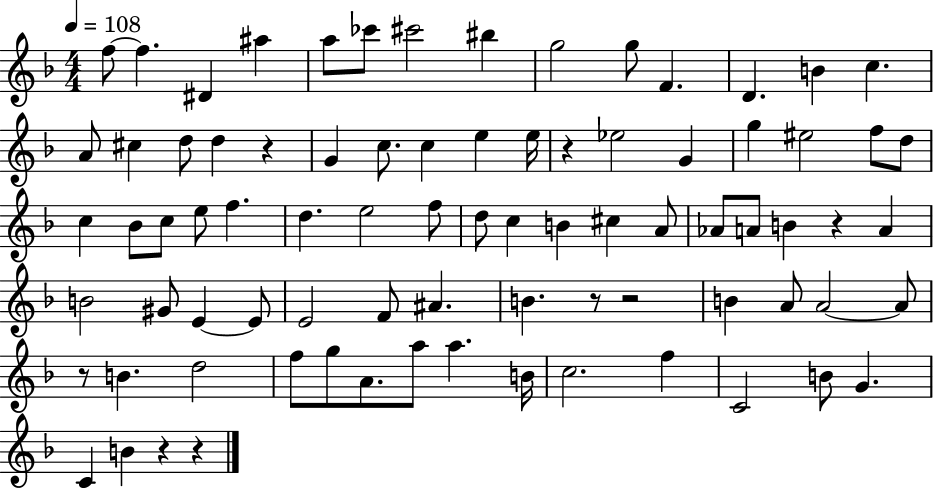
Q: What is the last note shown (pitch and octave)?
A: B4